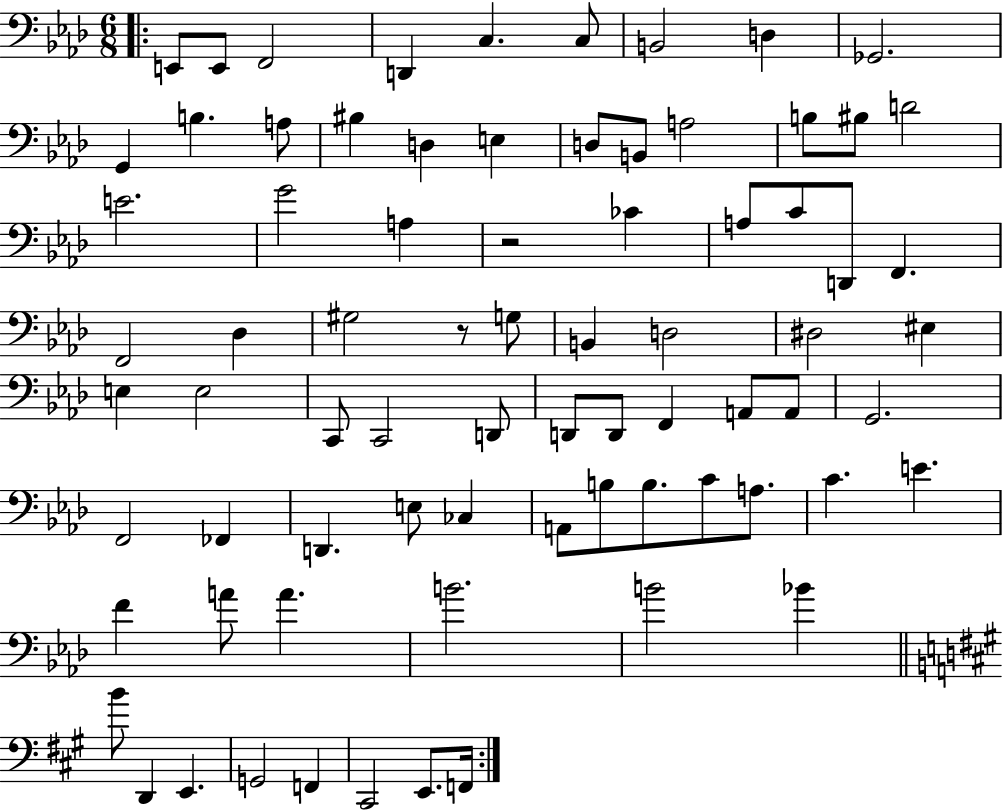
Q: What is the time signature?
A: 6/8